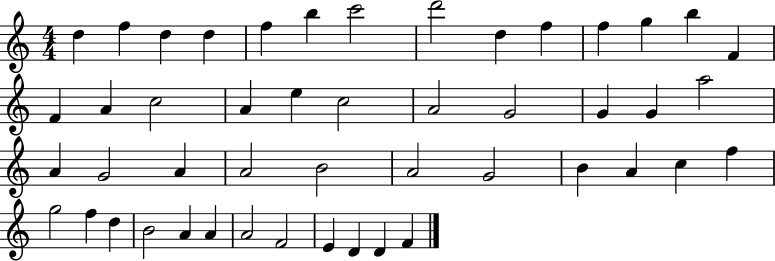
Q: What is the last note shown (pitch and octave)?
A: F4